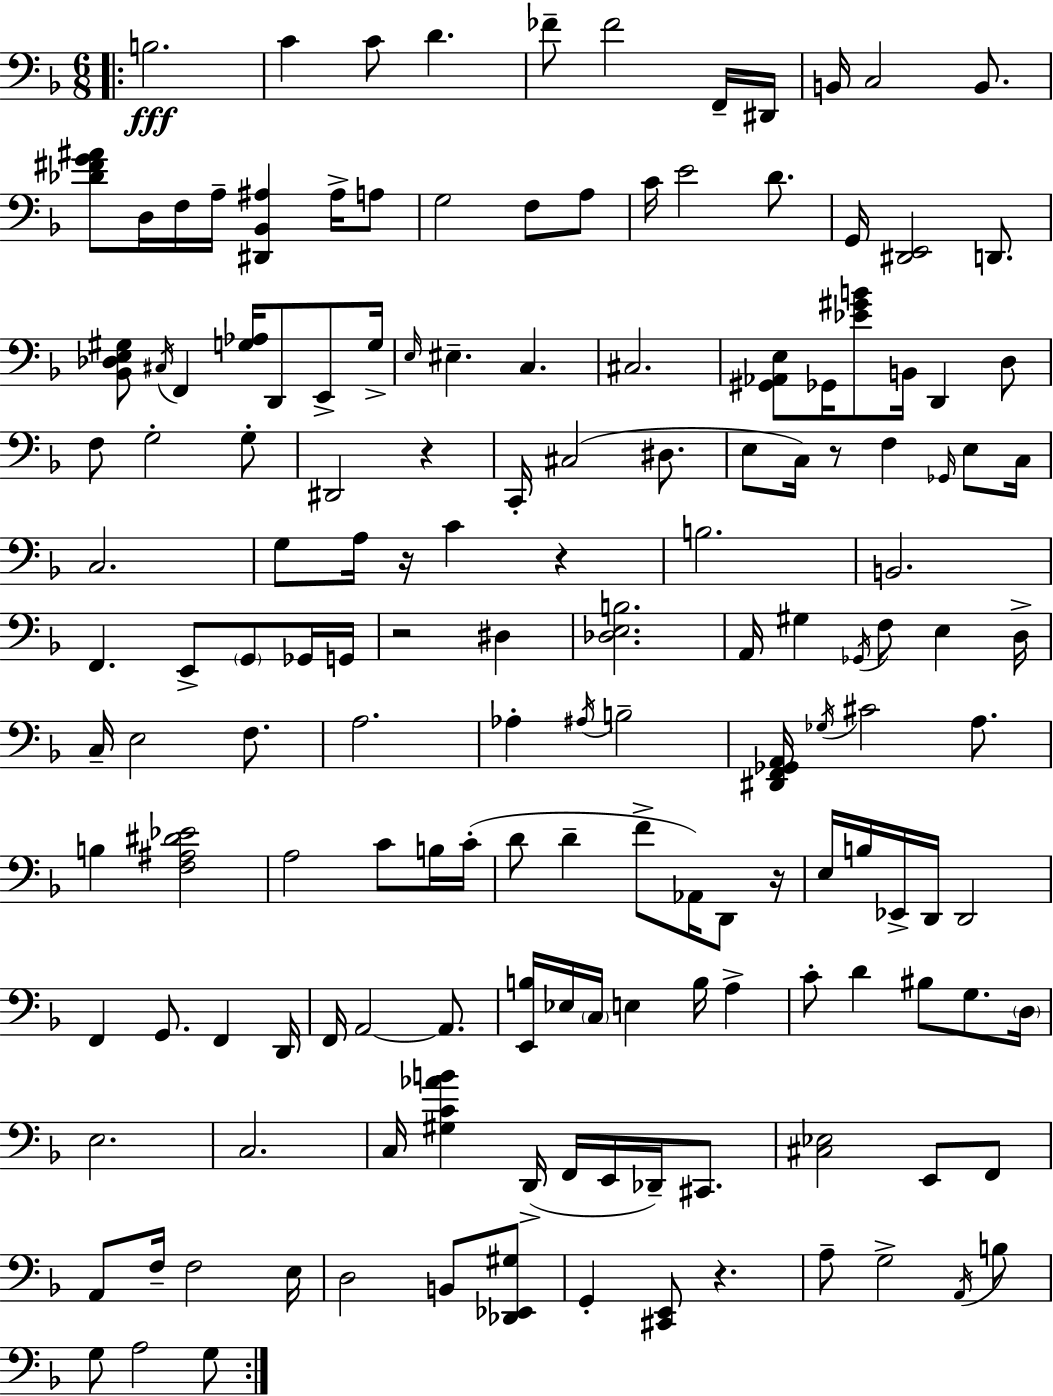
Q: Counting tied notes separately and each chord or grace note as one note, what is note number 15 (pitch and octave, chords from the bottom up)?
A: A3